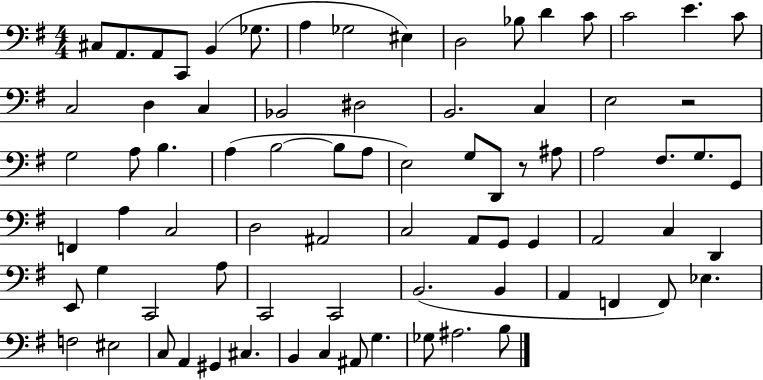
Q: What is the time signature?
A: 4/4